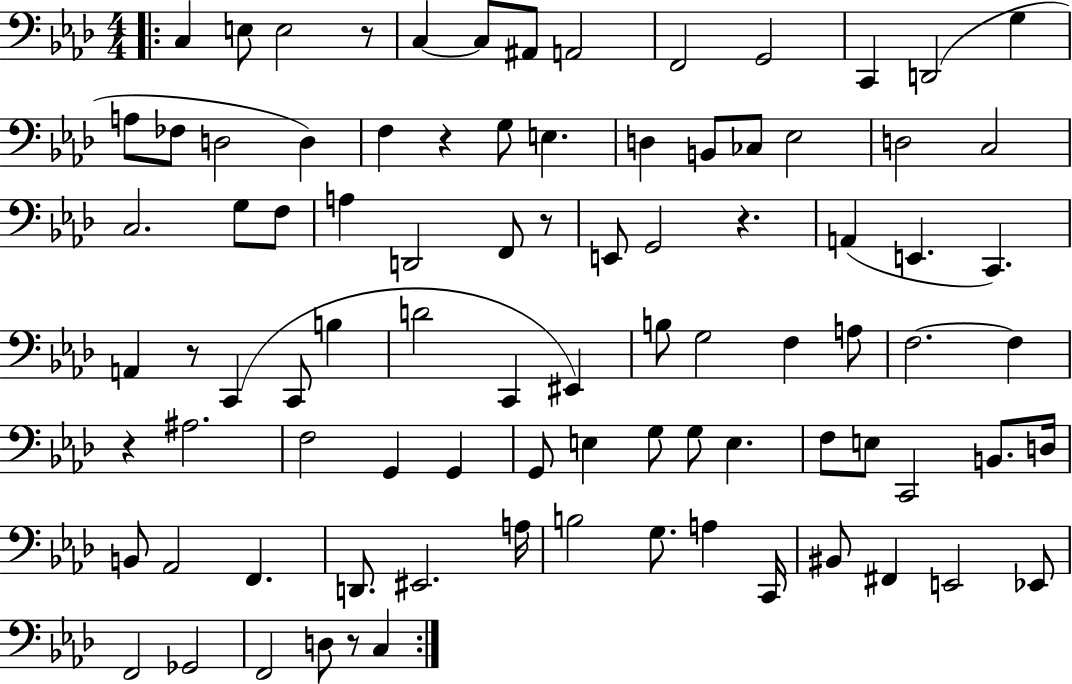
X:1
T:
M:4/4
L:1/8
K:Ab clef=bass
|: C,2 =E, =E,4 z | C,2- C, ^A,, =A,,4 | F,,4 G,,4 | C,,2 (=D,,4 G,2 |
=A, _F, =D,4 =D,2) | F,2 z2 G, =E,3 | =D,2 =B,, _C, E,4 | =D,4 C,4 |
C,6 G, F, | =A,2 =D,,4 F,, z | =E,, G,,4 z3 | (=A,,2 =E,,3 C,,3) |
=A,,2 z (C,,2 C,, =B,2 | =D4 C,,2 ^E,,2) | =B, G,4 F,2 =A, | F,6- F,2 |
z2 ^A,6 | F,4 G,,2 G,,2 | G,, =E,2 G, G, =E,3 | F, =E, C,,4 =B,,3/2 =D,/2 |
=B,, A,,4 F,,3 | =D,,3/2 ^E,,6 =A,/2 | =B,4 G,3/2 =A,2 C,,/2 | ^B,, ^F,,2 =E,,4 _E,, |
F,,4 _G,,4 | F,,4 =D, z C,2 :|